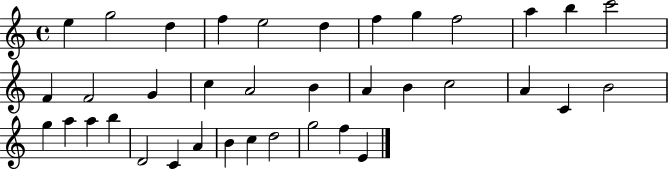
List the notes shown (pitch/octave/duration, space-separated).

E5/q G5/h D5/q F5/q E5/h D5/q F5/q G5/q F5/h A5/q B5/q C6/h F4/q F4/h G4/q C5/q A4/h B4/q A4/q B4/q C5/h A4/q C4/q B4/h G5/q A5/q A5/q B5/q D4/h C4/q A4/q B4/q C5/q D5/h G5/h F5/q E4/q